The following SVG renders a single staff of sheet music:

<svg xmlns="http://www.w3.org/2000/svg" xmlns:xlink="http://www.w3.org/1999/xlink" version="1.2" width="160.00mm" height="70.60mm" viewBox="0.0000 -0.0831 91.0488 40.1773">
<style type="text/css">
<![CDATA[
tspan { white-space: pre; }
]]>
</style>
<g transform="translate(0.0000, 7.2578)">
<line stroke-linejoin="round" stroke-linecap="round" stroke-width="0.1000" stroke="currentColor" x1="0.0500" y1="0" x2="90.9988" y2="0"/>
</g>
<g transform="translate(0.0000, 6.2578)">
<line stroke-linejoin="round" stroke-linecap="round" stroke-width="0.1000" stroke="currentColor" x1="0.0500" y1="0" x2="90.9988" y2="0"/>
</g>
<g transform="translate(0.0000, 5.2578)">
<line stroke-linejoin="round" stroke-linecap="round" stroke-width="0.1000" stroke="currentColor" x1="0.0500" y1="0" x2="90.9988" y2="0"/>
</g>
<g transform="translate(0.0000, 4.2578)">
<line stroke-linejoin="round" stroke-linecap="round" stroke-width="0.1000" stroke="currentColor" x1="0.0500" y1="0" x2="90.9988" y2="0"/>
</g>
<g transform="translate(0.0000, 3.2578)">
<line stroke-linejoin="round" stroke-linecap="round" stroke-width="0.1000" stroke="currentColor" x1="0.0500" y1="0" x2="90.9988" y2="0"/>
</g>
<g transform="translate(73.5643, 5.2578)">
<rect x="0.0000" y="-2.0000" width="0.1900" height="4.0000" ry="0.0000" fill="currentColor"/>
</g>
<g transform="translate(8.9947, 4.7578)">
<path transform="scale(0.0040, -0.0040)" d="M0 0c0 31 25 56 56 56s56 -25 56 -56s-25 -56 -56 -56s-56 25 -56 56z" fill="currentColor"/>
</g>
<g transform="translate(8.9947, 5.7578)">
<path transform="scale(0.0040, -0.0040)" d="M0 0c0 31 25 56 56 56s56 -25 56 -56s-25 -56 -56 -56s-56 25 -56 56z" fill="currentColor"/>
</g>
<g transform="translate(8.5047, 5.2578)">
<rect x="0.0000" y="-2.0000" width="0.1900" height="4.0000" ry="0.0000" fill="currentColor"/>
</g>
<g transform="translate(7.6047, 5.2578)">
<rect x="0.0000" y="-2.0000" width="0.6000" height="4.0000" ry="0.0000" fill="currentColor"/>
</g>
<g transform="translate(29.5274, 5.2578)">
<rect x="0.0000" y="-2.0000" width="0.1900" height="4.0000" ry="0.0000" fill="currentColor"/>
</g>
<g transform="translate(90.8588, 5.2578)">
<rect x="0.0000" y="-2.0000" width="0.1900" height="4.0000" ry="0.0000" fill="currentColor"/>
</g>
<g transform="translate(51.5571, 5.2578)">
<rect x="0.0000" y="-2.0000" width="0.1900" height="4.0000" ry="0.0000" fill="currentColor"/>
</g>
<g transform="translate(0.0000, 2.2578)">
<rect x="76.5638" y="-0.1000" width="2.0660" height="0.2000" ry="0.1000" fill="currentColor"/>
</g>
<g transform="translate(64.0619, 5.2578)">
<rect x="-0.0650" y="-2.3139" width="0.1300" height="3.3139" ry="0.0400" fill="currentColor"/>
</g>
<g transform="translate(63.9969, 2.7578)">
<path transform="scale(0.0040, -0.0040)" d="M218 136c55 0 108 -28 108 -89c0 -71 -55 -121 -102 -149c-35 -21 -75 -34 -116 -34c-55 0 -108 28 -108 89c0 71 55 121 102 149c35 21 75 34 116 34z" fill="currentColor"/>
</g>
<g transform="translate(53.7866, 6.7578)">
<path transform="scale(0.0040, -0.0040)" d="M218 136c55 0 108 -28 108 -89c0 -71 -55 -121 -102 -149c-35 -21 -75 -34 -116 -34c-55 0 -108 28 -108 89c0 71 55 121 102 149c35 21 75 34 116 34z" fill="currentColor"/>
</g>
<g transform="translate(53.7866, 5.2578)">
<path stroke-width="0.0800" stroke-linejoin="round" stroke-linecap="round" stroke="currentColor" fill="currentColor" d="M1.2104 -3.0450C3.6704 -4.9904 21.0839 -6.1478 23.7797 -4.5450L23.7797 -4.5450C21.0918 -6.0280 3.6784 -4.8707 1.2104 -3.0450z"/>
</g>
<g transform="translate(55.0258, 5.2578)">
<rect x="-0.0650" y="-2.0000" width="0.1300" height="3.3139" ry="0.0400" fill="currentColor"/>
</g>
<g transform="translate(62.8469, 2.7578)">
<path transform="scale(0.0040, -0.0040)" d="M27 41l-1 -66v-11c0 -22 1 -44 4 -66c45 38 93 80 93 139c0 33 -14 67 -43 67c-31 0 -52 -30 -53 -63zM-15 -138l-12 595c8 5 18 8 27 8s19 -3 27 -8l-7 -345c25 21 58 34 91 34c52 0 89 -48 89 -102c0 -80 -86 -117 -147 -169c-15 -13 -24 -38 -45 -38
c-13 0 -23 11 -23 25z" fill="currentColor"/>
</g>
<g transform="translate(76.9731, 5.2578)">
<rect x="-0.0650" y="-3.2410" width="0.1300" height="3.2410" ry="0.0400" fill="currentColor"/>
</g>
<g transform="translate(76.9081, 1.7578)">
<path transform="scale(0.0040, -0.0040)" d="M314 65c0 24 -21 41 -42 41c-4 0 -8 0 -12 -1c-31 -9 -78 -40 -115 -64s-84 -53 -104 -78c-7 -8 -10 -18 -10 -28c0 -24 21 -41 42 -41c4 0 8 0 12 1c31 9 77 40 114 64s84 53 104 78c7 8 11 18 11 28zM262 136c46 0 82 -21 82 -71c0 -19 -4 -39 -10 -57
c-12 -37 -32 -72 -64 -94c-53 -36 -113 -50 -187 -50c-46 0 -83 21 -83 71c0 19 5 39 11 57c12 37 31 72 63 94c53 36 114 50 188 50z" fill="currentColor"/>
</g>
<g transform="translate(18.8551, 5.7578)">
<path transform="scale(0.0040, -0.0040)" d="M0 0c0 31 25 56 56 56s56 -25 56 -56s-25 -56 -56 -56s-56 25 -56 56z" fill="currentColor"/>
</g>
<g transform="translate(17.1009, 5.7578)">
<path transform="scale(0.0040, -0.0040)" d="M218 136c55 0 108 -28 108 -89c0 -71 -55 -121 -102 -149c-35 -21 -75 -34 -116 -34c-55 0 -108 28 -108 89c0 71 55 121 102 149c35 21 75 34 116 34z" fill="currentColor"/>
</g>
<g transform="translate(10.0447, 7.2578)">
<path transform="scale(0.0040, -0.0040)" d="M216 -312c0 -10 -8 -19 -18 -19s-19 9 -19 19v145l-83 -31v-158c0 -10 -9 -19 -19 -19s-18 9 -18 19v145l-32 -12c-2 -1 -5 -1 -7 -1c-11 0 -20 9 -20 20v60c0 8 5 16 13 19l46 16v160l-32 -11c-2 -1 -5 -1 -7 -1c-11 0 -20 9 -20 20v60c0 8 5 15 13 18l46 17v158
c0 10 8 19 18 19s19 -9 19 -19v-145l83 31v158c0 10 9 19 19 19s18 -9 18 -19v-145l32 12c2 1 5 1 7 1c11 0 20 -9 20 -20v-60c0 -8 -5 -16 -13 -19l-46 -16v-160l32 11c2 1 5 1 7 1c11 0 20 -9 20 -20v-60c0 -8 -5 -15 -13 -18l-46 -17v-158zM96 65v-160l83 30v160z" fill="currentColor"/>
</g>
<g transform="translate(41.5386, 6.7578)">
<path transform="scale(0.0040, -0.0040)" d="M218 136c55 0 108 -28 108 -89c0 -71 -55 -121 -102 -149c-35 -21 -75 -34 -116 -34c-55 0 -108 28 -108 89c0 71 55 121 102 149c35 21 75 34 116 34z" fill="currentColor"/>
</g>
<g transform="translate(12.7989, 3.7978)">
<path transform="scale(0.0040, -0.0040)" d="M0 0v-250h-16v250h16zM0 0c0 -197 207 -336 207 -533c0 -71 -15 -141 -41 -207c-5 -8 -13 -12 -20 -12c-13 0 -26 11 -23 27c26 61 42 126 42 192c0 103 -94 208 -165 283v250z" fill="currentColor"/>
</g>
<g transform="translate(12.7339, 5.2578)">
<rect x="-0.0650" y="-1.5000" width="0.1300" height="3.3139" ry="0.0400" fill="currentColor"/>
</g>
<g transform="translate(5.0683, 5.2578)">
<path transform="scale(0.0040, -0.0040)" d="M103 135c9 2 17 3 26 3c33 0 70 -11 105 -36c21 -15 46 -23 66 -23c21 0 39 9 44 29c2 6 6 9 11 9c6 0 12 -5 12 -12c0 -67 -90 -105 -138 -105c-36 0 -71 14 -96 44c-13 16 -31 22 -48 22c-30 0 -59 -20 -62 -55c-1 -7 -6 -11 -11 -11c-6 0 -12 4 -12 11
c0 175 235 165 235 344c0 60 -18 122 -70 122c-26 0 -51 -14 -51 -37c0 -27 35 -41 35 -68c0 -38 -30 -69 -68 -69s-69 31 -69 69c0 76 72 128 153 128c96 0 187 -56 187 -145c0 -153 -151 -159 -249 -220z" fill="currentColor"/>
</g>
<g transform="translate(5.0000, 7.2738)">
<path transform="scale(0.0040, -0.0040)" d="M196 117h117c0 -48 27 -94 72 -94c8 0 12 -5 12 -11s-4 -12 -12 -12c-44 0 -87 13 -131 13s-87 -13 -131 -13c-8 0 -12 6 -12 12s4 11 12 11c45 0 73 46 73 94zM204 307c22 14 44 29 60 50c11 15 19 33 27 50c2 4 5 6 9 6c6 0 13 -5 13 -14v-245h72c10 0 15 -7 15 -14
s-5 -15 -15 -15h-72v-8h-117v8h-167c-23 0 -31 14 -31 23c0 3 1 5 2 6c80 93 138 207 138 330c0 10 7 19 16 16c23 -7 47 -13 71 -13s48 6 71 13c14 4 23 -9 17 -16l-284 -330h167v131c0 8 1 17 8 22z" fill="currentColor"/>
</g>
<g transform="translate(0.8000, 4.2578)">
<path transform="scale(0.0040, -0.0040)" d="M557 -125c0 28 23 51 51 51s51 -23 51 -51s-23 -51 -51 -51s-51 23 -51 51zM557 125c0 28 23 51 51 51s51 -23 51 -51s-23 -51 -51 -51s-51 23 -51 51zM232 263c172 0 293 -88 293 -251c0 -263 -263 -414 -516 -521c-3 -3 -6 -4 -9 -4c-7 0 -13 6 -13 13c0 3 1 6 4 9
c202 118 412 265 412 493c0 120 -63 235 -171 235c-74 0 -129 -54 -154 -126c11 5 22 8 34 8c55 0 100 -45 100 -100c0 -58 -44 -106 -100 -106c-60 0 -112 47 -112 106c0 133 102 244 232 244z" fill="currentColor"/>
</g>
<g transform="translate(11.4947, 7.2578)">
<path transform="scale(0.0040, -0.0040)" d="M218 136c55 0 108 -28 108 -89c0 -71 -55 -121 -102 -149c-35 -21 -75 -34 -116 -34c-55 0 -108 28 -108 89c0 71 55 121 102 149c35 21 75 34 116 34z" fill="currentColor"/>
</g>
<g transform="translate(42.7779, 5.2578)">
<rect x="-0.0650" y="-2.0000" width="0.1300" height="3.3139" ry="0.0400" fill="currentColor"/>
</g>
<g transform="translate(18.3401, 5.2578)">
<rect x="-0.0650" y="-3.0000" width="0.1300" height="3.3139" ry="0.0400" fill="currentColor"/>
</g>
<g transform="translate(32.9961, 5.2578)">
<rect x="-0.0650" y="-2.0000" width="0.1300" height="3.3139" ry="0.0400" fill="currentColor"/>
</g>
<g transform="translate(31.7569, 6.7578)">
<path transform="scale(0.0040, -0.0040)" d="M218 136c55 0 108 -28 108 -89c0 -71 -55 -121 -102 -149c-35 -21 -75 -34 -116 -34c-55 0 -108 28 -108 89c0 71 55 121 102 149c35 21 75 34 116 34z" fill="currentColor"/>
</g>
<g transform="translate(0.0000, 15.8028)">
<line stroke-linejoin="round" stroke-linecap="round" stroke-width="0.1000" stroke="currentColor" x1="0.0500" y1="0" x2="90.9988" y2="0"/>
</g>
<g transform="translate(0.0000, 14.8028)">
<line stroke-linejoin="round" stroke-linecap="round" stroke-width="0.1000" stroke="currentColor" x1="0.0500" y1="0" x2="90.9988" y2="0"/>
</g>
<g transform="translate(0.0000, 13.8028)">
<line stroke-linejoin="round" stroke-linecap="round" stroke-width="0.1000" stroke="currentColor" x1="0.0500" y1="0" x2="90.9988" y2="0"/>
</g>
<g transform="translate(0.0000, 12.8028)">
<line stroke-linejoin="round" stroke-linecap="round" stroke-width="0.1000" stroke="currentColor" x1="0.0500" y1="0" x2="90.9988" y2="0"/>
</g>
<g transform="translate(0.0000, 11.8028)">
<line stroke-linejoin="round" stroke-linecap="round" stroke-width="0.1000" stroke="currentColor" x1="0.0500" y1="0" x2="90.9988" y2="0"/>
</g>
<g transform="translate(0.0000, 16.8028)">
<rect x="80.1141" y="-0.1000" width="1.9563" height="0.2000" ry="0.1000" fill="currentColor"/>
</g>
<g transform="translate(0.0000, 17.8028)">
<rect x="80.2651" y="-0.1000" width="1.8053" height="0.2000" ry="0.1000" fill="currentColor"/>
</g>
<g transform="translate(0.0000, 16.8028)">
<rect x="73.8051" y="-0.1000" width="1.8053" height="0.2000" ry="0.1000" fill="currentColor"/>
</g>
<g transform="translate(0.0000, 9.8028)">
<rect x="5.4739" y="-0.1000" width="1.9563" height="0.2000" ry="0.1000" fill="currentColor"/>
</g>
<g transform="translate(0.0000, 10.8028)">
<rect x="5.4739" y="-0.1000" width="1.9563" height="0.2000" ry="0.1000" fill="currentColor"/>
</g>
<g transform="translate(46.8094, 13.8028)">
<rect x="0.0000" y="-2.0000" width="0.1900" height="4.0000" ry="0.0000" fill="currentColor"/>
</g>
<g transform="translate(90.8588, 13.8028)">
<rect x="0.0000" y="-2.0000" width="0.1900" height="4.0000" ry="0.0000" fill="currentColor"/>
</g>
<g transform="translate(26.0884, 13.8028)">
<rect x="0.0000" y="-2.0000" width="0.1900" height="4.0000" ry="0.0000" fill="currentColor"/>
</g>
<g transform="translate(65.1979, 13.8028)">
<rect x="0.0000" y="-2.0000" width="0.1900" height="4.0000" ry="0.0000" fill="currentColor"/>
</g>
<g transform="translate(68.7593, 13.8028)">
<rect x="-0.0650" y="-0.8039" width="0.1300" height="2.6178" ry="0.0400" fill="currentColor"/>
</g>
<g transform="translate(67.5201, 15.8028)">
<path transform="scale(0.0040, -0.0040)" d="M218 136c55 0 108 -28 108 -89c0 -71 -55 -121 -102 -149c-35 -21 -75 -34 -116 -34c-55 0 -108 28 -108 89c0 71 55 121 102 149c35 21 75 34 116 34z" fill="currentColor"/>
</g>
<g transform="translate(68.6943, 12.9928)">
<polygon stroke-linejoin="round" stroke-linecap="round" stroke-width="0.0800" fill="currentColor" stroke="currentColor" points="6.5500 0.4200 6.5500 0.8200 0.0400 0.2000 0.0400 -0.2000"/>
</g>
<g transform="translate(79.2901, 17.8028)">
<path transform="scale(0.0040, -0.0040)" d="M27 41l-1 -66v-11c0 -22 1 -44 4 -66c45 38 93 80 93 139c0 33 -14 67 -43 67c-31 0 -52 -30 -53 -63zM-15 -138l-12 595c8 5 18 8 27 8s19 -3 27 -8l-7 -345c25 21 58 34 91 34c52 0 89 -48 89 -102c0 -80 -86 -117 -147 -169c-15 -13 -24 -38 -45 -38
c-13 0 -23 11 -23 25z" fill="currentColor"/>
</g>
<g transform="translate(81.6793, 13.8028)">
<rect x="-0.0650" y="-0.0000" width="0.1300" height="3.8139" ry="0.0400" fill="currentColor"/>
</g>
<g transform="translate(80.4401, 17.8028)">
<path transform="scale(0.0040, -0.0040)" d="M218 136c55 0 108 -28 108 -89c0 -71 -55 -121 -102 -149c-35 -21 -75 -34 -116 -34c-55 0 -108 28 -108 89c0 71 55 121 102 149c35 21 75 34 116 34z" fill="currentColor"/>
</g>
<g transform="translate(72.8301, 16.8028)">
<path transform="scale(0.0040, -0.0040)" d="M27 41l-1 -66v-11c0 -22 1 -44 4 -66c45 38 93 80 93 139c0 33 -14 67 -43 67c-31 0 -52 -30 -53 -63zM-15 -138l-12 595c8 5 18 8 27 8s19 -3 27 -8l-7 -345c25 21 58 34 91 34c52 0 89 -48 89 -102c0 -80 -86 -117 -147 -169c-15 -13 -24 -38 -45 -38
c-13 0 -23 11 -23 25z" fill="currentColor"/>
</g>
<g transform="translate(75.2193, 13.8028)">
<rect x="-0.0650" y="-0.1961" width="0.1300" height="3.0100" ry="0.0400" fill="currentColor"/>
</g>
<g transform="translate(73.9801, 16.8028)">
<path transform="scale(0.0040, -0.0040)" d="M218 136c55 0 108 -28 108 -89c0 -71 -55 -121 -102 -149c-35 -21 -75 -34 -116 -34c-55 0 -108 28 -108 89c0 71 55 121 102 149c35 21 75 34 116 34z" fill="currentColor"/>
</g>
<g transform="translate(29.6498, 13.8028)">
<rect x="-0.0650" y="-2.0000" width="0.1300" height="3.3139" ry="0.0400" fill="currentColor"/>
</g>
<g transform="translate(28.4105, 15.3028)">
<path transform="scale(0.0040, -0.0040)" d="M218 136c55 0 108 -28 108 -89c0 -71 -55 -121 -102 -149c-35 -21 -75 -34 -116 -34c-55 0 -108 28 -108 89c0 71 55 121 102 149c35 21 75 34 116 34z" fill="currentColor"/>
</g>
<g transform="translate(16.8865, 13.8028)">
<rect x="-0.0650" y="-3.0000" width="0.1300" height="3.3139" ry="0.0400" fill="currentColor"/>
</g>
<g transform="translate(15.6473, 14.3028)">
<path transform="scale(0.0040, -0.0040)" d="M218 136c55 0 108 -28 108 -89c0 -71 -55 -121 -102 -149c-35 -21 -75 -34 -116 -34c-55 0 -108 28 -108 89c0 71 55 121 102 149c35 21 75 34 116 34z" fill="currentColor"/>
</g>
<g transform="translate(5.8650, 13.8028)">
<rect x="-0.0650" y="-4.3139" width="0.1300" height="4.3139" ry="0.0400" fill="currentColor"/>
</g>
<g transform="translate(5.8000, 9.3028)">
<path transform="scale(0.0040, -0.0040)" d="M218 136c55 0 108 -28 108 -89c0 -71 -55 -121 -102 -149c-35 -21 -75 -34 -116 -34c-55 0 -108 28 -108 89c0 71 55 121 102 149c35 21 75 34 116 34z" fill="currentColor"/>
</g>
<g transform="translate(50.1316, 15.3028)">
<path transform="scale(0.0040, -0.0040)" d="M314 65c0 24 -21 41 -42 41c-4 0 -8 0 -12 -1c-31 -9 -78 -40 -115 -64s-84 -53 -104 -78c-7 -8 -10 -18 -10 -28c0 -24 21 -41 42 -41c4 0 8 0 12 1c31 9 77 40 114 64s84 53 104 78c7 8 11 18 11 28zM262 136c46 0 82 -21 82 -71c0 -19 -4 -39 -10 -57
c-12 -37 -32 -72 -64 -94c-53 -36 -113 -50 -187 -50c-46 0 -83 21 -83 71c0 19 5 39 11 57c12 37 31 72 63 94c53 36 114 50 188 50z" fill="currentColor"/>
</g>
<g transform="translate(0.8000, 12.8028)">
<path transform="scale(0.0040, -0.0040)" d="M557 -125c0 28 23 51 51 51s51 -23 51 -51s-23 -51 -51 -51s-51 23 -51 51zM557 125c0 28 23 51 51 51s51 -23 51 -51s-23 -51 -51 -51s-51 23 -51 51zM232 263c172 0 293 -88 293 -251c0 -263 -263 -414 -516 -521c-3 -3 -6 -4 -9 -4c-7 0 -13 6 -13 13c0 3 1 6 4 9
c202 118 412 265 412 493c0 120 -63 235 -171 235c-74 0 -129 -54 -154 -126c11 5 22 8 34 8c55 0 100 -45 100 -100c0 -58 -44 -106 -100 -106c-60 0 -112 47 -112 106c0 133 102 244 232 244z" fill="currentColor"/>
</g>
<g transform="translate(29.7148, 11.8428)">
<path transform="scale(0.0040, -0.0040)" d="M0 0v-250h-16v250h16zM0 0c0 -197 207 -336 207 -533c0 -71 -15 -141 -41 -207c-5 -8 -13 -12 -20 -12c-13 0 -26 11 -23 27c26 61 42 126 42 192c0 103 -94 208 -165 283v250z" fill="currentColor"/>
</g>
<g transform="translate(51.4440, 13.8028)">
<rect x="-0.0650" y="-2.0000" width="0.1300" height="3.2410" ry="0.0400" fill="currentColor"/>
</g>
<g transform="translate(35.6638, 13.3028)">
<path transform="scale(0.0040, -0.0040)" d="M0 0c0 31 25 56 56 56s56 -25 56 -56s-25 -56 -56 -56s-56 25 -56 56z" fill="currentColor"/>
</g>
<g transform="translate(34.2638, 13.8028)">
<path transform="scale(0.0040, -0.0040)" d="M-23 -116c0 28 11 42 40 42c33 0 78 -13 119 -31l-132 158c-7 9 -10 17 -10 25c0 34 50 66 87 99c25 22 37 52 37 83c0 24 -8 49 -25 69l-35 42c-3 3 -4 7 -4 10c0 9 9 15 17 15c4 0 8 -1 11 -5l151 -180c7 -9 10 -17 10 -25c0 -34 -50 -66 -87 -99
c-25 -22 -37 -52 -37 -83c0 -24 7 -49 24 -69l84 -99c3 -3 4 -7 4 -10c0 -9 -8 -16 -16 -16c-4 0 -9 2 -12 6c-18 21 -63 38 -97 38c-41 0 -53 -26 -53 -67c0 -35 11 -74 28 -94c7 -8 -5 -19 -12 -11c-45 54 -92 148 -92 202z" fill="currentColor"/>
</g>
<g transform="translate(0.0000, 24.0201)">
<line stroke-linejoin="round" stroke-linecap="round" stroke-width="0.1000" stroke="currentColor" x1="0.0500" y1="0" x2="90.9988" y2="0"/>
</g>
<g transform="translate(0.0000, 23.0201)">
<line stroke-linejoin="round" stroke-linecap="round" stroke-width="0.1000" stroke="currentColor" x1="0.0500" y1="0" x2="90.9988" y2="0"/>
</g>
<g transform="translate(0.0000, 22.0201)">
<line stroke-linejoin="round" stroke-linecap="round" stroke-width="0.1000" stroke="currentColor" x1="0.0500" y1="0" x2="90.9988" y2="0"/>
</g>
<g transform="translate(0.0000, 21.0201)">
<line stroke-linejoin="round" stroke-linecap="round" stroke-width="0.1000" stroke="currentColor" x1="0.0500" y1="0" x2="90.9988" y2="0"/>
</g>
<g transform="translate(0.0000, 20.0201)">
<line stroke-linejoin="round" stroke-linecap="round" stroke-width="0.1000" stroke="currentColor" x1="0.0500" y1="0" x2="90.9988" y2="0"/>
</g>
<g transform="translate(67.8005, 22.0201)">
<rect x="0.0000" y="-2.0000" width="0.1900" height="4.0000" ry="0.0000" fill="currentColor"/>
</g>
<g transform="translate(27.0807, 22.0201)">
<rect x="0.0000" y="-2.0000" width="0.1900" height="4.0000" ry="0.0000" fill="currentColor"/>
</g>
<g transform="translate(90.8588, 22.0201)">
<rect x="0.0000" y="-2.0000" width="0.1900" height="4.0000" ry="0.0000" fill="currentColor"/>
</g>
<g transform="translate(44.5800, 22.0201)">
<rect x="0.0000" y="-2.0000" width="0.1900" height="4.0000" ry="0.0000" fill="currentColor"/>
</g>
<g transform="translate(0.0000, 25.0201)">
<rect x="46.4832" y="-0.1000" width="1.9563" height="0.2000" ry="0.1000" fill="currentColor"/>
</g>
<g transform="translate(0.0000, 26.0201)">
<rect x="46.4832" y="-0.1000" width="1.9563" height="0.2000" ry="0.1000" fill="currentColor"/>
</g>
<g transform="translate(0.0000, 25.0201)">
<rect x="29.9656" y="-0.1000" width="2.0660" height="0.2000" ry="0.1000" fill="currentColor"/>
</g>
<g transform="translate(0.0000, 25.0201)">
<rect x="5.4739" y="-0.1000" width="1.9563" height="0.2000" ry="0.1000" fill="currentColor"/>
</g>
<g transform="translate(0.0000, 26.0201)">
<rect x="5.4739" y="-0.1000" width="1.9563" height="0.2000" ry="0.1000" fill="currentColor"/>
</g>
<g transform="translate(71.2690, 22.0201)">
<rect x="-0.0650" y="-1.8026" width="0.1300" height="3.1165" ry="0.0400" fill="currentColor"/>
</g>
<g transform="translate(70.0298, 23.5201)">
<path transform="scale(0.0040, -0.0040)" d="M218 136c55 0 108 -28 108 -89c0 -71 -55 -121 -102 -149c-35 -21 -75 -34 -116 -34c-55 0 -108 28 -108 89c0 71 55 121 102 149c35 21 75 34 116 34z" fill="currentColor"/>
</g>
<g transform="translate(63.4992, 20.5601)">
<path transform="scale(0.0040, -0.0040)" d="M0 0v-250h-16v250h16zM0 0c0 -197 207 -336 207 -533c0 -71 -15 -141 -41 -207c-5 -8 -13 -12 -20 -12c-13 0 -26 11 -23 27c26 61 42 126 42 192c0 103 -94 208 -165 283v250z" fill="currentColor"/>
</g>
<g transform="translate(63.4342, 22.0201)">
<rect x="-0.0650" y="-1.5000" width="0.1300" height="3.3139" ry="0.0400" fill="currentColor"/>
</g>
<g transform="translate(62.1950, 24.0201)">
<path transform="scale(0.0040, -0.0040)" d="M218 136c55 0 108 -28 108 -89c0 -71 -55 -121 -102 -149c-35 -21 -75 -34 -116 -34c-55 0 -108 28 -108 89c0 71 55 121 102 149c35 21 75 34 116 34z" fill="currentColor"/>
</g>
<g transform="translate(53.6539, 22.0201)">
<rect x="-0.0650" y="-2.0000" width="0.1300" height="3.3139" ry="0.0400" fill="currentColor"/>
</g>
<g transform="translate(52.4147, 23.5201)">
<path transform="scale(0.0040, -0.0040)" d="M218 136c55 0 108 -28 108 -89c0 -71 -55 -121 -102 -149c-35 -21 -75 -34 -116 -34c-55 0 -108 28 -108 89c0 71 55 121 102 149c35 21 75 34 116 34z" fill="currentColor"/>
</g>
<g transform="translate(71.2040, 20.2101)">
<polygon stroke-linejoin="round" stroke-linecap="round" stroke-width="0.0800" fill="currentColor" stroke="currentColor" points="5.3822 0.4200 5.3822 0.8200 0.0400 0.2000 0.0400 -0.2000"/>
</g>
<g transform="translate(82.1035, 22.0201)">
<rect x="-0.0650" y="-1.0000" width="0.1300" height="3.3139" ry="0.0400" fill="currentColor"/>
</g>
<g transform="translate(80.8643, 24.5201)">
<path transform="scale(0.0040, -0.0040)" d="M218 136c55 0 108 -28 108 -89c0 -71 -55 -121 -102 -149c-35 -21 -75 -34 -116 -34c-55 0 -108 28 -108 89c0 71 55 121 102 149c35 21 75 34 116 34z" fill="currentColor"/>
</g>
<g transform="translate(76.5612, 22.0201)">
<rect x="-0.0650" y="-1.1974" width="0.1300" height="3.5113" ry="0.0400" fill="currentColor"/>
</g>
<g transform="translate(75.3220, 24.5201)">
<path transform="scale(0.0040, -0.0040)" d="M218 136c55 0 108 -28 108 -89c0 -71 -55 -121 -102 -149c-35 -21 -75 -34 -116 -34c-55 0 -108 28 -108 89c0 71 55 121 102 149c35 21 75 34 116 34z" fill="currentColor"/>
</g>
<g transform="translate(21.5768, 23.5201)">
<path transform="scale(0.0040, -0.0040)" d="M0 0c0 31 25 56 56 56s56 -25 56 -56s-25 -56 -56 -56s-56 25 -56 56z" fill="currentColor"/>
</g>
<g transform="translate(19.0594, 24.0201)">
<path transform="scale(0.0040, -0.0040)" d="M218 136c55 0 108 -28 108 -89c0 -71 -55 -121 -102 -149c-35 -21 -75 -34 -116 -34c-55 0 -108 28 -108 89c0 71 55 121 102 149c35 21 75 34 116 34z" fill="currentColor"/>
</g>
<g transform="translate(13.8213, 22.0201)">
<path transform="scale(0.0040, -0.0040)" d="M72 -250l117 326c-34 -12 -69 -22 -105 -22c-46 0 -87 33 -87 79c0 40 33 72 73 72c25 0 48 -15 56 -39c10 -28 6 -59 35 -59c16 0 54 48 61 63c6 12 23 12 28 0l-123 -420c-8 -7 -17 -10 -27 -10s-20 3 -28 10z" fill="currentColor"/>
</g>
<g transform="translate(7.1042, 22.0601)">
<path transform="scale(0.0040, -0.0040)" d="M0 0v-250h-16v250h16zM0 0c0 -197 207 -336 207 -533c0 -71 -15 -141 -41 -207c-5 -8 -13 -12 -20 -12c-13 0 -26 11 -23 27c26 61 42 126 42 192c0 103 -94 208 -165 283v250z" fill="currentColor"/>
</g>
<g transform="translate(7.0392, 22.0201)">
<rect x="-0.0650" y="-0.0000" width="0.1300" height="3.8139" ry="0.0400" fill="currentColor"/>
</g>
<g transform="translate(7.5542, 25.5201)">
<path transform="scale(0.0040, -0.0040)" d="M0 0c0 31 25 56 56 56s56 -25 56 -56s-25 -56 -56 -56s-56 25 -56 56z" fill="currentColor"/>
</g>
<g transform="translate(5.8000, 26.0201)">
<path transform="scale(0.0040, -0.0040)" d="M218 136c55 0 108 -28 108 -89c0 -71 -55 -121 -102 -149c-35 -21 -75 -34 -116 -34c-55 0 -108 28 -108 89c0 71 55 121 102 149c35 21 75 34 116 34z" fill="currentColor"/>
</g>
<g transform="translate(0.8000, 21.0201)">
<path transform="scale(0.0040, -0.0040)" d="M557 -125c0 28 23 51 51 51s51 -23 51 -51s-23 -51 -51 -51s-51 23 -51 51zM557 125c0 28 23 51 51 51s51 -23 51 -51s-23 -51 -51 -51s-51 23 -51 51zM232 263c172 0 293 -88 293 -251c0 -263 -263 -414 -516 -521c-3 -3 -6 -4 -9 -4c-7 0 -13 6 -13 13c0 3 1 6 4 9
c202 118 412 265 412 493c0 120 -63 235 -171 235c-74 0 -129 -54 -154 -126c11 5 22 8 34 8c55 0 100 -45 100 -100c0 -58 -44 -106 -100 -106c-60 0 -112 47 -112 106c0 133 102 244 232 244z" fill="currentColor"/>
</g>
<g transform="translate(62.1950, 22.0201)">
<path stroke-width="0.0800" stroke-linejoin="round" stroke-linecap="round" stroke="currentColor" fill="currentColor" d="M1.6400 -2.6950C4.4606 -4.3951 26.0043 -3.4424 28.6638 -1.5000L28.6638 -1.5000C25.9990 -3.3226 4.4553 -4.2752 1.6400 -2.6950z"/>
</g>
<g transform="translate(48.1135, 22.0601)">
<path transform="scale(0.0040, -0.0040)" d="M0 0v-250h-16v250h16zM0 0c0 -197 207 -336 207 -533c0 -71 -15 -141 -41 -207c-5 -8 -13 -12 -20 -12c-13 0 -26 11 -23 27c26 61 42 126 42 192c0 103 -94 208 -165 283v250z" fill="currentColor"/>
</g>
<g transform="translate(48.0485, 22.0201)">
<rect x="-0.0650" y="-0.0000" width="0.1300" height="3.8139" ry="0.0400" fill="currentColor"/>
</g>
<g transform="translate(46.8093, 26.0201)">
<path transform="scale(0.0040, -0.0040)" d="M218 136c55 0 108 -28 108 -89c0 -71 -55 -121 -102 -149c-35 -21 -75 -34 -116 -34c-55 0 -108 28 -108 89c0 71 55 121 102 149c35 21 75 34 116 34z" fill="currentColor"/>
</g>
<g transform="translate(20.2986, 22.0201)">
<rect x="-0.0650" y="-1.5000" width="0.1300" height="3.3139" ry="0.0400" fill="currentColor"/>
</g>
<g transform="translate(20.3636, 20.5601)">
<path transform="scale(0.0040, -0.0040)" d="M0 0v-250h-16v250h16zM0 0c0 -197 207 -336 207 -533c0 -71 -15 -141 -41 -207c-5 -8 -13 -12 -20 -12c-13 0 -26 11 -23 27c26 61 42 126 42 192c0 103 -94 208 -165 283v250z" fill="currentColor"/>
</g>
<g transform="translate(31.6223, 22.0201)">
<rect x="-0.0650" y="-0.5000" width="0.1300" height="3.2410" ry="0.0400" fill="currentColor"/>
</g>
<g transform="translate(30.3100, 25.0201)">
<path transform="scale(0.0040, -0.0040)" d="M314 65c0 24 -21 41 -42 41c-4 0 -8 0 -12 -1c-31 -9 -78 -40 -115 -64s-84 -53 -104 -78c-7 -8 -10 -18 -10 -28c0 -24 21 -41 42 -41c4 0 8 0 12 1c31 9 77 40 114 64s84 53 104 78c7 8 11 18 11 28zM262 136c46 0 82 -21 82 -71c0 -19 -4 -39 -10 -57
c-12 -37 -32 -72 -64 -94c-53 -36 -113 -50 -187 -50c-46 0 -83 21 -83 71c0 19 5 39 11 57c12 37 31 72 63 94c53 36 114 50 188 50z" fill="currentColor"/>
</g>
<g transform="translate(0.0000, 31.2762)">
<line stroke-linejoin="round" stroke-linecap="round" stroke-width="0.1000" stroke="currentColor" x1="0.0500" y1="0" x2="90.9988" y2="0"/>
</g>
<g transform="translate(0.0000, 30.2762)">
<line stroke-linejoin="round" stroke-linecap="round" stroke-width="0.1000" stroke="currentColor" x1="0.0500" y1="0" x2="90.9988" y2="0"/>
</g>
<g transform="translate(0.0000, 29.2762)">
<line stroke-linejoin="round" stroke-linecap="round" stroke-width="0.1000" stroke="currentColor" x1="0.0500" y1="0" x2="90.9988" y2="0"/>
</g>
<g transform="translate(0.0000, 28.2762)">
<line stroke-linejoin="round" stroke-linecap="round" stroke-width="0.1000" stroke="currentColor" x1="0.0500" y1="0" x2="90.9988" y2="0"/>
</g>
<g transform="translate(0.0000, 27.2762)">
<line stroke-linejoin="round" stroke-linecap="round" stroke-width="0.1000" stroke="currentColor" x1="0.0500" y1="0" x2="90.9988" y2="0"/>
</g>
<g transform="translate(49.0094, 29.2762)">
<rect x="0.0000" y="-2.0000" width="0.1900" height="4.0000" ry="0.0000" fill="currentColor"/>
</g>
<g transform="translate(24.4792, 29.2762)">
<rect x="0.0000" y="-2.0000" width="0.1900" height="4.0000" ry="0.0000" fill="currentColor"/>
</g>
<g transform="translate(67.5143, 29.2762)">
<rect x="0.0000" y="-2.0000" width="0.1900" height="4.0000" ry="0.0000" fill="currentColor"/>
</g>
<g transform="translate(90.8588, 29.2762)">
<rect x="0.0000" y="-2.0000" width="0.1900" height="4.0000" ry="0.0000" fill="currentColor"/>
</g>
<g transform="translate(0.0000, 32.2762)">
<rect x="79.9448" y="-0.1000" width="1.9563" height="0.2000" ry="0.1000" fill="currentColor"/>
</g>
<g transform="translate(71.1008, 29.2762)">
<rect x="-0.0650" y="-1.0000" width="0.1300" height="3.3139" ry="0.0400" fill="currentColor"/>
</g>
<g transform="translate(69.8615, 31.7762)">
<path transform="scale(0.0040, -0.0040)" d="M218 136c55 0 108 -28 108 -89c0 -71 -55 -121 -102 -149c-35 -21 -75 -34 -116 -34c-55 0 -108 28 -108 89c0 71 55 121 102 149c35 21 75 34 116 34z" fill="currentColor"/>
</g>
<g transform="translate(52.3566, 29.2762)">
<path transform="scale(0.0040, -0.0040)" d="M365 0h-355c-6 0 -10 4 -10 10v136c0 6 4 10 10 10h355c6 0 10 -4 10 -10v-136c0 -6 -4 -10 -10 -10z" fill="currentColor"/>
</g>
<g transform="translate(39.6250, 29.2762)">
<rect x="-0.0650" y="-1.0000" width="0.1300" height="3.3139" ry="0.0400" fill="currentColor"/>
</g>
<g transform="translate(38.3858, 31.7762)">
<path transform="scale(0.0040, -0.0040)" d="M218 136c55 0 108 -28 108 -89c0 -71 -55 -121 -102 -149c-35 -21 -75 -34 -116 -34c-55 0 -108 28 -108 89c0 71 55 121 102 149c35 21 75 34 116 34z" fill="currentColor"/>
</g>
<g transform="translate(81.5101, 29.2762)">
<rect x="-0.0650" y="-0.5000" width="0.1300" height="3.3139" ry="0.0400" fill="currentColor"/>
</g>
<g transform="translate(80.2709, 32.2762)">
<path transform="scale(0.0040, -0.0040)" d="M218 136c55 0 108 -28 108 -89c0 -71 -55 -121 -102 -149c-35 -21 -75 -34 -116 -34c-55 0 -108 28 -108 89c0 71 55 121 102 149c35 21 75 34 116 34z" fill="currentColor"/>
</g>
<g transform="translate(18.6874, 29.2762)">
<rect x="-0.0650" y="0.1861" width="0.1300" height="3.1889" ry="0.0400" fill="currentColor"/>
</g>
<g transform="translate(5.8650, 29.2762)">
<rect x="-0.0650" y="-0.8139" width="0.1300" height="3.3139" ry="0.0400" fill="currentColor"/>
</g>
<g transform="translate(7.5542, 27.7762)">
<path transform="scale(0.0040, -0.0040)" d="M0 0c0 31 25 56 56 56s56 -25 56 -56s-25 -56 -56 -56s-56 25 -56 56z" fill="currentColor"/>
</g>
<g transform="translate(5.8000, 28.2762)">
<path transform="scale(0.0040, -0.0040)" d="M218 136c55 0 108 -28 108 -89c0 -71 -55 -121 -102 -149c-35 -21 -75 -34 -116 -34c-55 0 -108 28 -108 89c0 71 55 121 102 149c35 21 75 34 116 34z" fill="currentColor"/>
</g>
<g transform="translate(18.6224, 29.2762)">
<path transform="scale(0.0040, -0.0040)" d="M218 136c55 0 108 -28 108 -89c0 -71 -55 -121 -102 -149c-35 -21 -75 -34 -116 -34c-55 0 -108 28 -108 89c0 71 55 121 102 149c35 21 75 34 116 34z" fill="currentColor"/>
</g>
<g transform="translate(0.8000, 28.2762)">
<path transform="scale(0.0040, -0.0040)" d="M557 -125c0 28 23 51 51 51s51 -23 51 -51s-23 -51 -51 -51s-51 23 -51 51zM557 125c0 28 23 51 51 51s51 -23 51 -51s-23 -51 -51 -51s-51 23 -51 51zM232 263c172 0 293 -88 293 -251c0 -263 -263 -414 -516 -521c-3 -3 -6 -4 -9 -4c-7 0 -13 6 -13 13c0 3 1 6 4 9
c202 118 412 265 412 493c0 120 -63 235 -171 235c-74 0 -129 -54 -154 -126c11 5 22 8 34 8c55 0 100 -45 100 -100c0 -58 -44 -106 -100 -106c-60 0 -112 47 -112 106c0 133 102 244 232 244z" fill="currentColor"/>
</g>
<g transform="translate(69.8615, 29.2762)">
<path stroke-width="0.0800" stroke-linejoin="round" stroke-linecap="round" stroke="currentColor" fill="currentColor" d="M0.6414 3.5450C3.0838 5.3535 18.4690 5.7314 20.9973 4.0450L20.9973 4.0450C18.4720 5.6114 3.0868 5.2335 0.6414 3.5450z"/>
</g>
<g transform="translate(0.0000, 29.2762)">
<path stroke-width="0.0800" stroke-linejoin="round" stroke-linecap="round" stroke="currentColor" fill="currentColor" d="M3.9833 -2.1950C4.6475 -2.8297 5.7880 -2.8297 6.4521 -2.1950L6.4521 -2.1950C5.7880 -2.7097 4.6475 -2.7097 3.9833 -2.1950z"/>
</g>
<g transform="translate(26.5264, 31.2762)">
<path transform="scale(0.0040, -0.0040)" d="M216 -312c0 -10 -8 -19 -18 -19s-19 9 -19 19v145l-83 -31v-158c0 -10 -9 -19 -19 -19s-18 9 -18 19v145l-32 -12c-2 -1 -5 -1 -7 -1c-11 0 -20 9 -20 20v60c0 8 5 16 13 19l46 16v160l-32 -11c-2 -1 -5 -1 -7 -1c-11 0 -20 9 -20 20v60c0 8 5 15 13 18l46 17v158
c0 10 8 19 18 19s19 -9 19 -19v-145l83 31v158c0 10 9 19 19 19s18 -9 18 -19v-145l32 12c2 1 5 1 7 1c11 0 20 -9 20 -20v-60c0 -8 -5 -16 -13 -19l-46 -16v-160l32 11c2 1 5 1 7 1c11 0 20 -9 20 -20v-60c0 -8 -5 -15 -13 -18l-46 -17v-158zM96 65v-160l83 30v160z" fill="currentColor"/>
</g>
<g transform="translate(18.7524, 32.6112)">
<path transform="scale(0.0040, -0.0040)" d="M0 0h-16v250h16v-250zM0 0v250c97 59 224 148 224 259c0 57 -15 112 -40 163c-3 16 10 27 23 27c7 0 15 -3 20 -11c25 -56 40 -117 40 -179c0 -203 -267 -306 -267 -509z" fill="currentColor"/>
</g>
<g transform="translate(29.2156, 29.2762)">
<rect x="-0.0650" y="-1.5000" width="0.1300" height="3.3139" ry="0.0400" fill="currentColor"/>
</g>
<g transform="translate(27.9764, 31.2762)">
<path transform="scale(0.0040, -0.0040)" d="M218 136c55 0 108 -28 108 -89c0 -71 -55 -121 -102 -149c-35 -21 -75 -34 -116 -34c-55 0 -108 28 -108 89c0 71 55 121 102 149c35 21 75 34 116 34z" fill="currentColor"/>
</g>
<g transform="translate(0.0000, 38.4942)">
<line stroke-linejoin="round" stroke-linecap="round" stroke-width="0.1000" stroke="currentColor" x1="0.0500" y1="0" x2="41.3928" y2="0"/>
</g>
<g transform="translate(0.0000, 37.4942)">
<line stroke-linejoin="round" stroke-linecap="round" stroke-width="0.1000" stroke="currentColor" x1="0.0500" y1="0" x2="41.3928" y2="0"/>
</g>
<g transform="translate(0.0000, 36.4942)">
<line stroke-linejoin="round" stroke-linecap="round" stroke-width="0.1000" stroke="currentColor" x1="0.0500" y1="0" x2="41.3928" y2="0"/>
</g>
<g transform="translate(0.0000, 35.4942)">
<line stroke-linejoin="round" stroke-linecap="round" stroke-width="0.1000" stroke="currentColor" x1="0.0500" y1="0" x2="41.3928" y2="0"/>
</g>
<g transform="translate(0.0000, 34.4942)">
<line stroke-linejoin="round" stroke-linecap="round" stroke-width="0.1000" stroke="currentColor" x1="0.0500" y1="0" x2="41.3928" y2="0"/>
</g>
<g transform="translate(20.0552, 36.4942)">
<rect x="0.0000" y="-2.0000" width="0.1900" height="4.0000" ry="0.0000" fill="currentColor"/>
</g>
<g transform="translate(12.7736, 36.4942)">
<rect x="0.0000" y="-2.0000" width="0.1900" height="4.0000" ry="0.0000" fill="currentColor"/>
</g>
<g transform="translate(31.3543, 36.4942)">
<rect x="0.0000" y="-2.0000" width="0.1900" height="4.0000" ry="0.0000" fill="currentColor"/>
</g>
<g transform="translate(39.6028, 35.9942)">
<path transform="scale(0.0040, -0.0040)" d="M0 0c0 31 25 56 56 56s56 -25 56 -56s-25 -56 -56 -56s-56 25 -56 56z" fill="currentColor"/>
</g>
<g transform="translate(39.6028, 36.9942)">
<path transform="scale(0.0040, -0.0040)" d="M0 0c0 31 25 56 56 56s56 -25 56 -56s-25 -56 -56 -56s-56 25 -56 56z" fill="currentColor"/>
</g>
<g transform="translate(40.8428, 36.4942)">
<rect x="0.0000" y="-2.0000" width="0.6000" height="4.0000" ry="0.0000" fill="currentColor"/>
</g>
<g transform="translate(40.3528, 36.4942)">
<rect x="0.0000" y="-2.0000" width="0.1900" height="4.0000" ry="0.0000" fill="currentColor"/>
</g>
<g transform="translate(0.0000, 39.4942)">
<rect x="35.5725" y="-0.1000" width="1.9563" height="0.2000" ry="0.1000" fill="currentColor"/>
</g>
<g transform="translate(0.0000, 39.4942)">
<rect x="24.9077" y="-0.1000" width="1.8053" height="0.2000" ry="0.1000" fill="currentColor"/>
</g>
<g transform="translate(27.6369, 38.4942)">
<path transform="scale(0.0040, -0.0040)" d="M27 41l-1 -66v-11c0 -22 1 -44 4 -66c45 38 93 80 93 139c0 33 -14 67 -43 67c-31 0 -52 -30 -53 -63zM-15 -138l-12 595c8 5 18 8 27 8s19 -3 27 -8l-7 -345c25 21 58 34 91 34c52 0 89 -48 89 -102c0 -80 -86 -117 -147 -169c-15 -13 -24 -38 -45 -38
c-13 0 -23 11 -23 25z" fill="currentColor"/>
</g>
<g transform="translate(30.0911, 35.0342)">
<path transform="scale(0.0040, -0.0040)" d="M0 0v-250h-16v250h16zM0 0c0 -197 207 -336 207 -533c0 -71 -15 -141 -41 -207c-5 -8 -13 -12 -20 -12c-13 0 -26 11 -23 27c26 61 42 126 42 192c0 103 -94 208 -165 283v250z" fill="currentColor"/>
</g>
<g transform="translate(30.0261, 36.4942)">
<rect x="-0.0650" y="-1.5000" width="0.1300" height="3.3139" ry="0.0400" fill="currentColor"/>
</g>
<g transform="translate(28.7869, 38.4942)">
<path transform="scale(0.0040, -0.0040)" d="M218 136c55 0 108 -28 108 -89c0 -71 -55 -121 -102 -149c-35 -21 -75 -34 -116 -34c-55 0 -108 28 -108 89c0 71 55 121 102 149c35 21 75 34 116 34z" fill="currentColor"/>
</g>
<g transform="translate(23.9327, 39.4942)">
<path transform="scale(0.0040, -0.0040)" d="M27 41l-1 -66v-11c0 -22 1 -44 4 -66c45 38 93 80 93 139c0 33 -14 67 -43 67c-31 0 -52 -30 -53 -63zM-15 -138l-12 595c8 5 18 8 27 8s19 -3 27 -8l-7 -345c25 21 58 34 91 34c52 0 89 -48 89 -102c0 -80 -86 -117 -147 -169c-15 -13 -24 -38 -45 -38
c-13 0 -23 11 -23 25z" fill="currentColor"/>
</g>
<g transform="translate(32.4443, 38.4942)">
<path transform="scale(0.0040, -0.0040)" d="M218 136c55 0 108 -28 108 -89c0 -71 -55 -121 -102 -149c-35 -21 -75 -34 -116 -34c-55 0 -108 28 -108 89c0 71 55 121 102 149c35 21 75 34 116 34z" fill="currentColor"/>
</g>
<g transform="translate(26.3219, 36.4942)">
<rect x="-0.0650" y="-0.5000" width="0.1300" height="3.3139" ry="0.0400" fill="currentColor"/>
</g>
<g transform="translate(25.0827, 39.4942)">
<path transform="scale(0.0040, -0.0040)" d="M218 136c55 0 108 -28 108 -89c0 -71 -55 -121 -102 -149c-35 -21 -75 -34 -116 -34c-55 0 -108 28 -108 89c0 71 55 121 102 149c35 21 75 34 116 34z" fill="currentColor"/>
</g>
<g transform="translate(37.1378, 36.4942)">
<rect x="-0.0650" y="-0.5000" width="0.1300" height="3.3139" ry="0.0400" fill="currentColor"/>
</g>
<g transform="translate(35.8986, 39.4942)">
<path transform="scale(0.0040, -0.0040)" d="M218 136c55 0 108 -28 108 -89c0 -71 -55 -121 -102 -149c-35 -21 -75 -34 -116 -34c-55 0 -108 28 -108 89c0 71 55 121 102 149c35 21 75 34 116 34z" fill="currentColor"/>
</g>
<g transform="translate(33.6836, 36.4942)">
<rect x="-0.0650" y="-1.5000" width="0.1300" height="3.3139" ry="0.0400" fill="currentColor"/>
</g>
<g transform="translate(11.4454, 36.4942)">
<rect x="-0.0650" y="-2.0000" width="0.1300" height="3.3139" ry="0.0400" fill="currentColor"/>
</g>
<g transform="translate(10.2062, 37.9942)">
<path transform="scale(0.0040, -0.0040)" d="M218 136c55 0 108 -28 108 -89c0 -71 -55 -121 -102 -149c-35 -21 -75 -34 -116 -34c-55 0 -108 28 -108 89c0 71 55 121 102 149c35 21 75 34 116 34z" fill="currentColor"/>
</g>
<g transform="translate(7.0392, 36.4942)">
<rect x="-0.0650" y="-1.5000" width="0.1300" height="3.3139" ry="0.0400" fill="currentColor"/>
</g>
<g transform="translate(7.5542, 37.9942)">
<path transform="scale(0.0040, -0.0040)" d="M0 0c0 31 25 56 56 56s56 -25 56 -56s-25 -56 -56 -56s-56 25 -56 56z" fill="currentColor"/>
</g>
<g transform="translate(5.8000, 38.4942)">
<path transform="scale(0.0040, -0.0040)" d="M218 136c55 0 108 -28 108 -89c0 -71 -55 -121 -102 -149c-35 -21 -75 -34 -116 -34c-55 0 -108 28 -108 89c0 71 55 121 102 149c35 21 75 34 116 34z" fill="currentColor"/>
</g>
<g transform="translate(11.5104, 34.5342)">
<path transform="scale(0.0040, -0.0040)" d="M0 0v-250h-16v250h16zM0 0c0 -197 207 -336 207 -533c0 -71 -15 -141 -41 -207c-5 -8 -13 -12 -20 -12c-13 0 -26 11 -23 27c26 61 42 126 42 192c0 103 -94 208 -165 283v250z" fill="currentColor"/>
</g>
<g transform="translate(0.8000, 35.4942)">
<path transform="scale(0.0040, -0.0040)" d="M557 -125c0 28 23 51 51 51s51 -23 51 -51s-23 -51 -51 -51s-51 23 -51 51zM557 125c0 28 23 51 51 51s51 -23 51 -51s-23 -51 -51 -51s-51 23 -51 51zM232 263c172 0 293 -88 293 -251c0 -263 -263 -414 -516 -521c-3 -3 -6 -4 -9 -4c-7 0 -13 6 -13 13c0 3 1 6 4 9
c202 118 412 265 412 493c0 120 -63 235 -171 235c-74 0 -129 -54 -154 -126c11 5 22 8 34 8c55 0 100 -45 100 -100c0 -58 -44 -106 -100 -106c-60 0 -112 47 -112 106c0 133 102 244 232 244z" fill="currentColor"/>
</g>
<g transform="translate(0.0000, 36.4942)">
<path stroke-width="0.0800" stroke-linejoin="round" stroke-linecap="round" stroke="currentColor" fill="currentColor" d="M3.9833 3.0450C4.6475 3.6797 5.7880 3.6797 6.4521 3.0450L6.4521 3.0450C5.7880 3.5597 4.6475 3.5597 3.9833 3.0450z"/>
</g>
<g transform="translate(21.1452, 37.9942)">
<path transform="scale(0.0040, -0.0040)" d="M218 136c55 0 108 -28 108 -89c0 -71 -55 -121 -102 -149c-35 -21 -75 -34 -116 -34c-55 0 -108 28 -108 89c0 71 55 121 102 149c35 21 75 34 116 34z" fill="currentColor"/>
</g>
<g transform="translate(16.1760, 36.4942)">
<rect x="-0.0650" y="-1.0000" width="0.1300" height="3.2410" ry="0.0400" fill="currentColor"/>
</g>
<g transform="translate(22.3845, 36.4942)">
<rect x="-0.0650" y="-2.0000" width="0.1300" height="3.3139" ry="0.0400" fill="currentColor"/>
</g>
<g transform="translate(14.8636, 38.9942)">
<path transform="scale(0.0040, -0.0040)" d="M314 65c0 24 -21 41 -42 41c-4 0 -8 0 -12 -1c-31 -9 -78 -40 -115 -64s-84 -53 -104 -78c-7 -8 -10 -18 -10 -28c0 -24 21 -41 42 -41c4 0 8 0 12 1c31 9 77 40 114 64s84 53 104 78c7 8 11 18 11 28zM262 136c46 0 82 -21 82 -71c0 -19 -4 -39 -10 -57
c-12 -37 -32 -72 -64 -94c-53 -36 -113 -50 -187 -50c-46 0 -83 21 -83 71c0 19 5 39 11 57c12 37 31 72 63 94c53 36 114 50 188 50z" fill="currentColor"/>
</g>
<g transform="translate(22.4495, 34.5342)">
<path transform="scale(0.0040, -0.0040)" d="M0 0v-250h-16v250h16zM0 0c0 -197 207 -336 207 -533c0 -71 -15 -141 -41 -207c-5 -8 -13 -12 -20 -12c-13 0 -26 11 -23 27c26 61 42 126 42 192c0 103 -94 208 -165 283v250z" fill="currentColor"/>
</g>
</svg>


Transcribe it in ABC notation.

X:1
T:
M:2/4
L:1/8
K:C clef=bass
|: ^G,, C,3 | A,,2 A,,2 | (A,,2 _B,2 | D4) |
F2 C,2 | A,, z3 | A,,4 | G,, _E,, _C,,2 |
C,,3/2 z G,,3/2 | E,,4 | C,, A,,2 (G,, | A,, F,, F,,2 |
F,3) D, | ^G,,2 F,,2 | z4 | (F,,2 E,,2 |
G,,3) A,, | F,,4 | A,, _E,,2 _G,, | G,,2 E,,2 :|